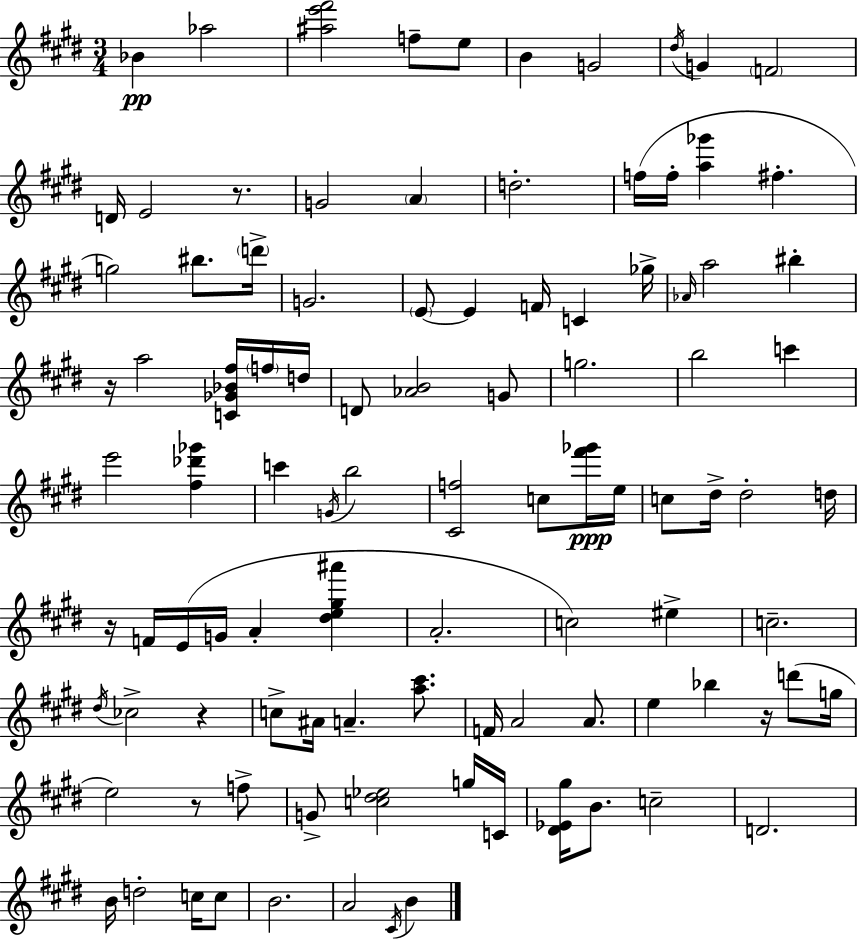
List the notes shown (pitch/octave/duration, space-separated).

Bb4/q Ab5/h [A#5,E6,F#6]/h F5/e E5/e B4/q G4/h {D#5/s} G4/q F4/h D4/s E4/h R/e. G4/h A4/q D5/h. F5/s F5/s [A5,Gb6]/q F#5/q. G5/h B#5/e. D6/s G4/h. E4/e E4/q F4/s C4/q Gb5/s {Ab4/s} A5/h B#5/q R/s A5/h [C4,Gb4,Bb4,F#5]/s F5/s D5/s D4/e [Ab4,B4]/h G4/e G5/h. B5/h C6/q E6/h [F#5,Db6,Gb6]/q C6/q {G4/s} B5/h [C#4,F5]/h C5/e [F#6,Gb6]/s E5/s C5/e D#5/s D#5/h D5/s R/s F4/s E4/s G4/s A4/q [D#5,E5,G#5,A#6]/q A4/h. C5/h E#5/q C5/h. {D#5/s} Cb5/h R/q C5/e A#4/s A4/q. [A5,C#6]/e. F4/s A4/h A4/e. E5/q Bb5/q R/s D6/e G5/s E5/h R/e F5/e G4/e [C5,D#5,Eb5]/h G5/s C4/s [D#4,Eb4,G#5]/s B4/e. C5/h D4/h. B4/s D5/h C5/s C5/e B4/h. A4/h {C#4/s} B4/q